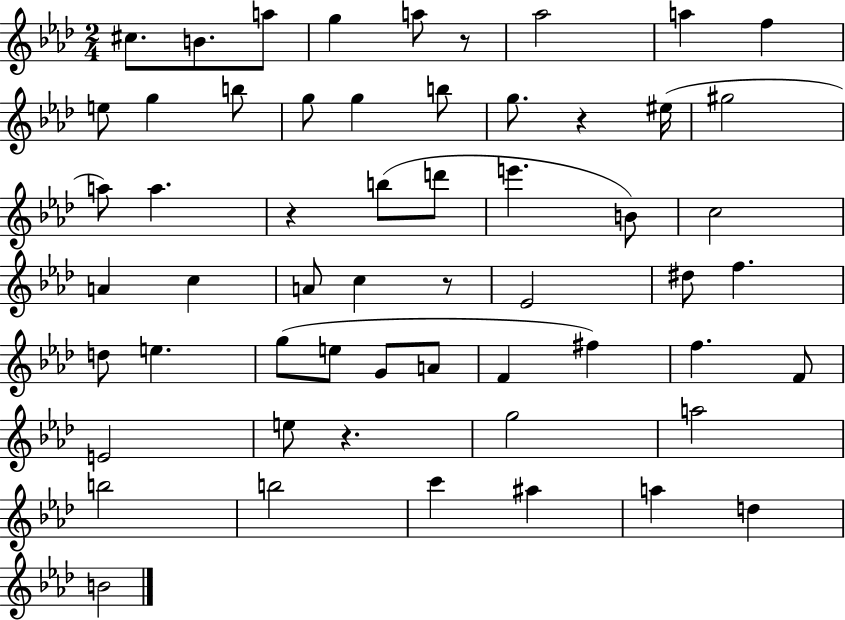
C#5/e. B4/e. A5/e G5/q A5/e R/e Ab5/h A5/q F5/q E5/e G5/q B5/e G5/e G5/q B5/e G5/e. R/q E#5/s G#5/h A5/e A5/q. R/q B5/e D6/e E6/q. B4/e C5/h A4/q C5/q A4/e C5/q R/e Eb4/h D#5/e F5/q. D5/e E5/q. G5/e E5/e G4/e A4/e F4/q F#5/q F5/q. F4/e E4/h E5/e R/q. G5/h A5/h B5/h B5/h C6/q A#5/q A5/q D5/q B4/h